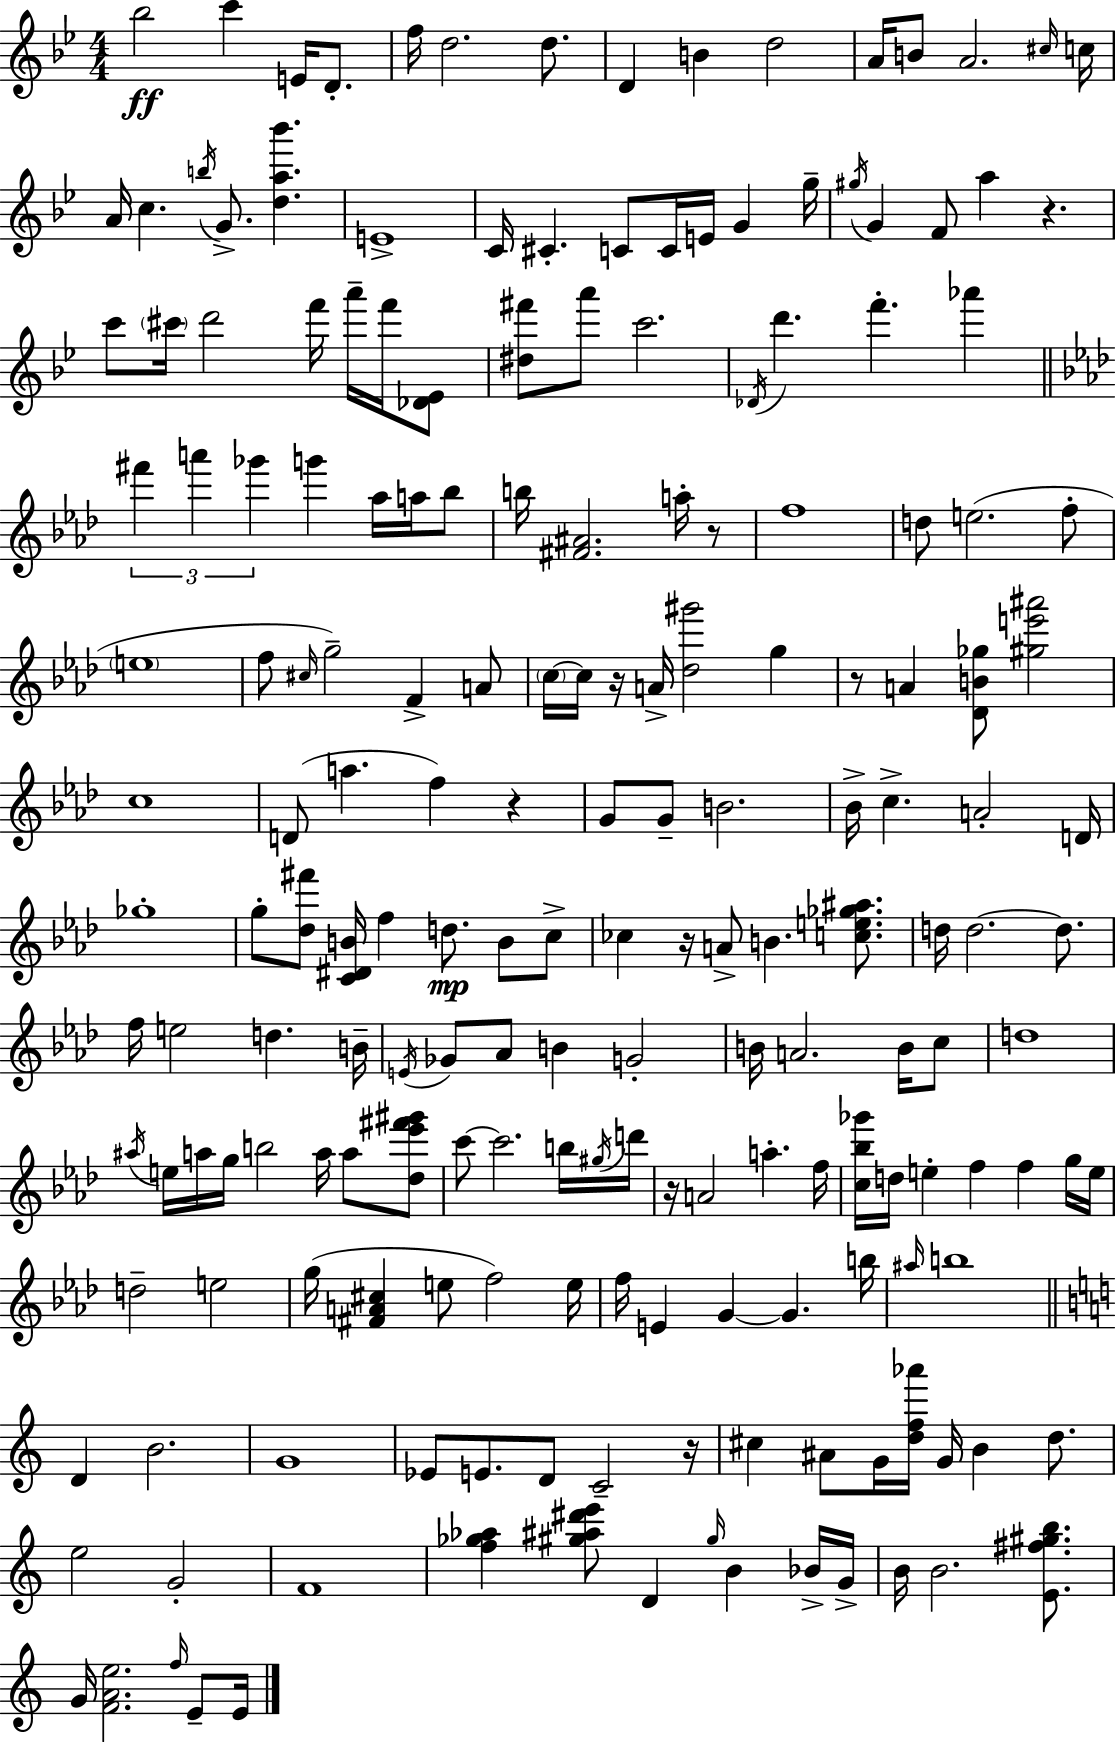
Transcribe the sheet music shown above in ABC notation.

X:1
T:
M:4/4
L:1/8
K:Bb
!ff!b4 c'2 =E/2 .D3/2 | f/2 d6 d3/2 | D2 =B2 d4 | A/2 =B A6 {^c/2} =c/2 |
A/2 c3 {/=b/2} !accent!G3/2 [da_b']3 | !accent!=E8 | C/2 .^C3 =C =C/2 =E/2 G2 !tenuto!g/2 | {/^g/2} =G2 F a2 z3 |
c' ^c'/2 d'4 f'/2 !tenuto!a'/2 f'/2 [_DE] | [^d^f'] a' c'6 | {/_D/2} =d'3 .f'3 _a'2 ||
K:Ab
(3^f'2 =a'2 _g'2 =g'2 _a/2 =a/2 b | =b/2 [^F^A]6 .=a/2 z | f8 | =d (=e6 .f |
=e8 | f {^c/2} !tenuto!g4) !accent!F2 =A | c/2- c/2 z/2 !accent!=A/2 [d^g']4 =g2 | z =A2 [D=B_g] [^g=e'^a']4 |
c8 | (=D =a3 f2) z2 | G !tenuto!G =B6 | !accent!B/2 !accent!c3 .=A4 =D/2 |
._g8 | .g [d^f'] [C^D=B]/2 =f2 !mp!=d3/2 =B !accent!c | _c2 z/2 !accent!=A =B3 [=c=e_g^a]3/2 | =d/2 =d6- =d3/2 |
f/2 =e4 =d3 !tenuto!=B/2 | {/=E/2} _G A =B2 .=G4 | =B/2 =A6 =B/2 c | =d8 |
{/^a/2} =e/2 =a/2 g/2 =b4 =a/2 =a [d_e'^f'^g'] | c'- c'6 =b/2 {/^g/2} =d'/2 | z/2 =A4 .=a3 f/2 | [cb_g']/2 =d/2 .=e2 f2 f2 =g/2 =e/2 |
!tenuto!=d4 =e4 | (g/2 [^F=A^c]2 =e =f4) =e/2 | f/2 =E2 G2- G3 =b/2 | {^a/2} =b8 ||
K:Am
D2 B6 | G8 | _E =E3/2 D !tenuto!C4 z/2 | ^c2 ^A G/2 [df_a']/2 G/2 B2 d3/2 |
e4 .G4 | F8 | [f_g_a]2 [^g^a^d'e'] =D2 {^g/2} B2 !accent!_B/2 !accent!=G/2 | B/2 B6 [E^f^gb]3/2 |
G/2 [FAe]6 {f/2} !tenuto!E E/2 |]